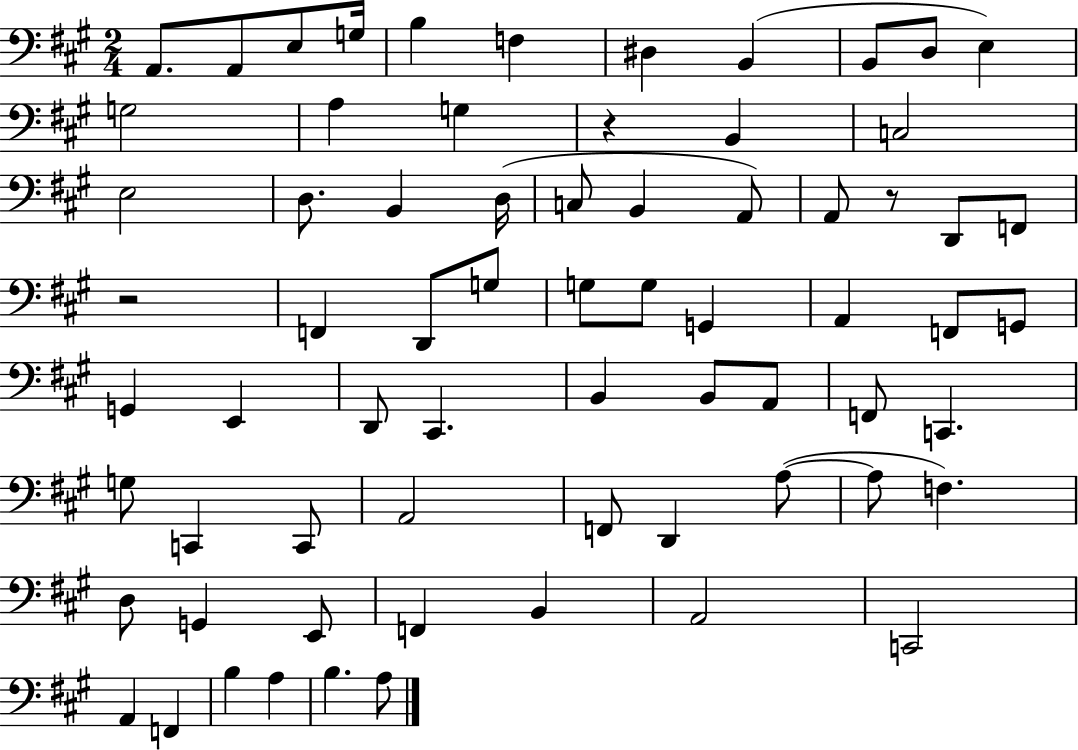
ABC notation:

X:1
T:
M:2/4
L:1/8
K:A clef=bass
A,,3/2 A,, E, =G,/2 | B,2 =F,2 | ^D,2 (B,,2 | B,, D, E,2) |
=G,4 | A,2 =G,2 | z2 B,,2 | =C,4 |
E,4 | D,3/2 B,,2 (D,/2 | =C, B,,2 A,,) | A,, z D,, =F,, |
z4 | =F,,2 D,, =G, | =G, =G, =G,,2 | A,,2 =F,, =G,, |
=G,,2 E,,2 | D,, C,,3 | B,,2 B,, A,, | =F,, =C,,3 |
=G, =C,,2 =C,, | A,,4 | =F,, D,,2 (A,- | A, =F,3) |
D, =G,,2 E,, | =F,,2 B,,2 | A,,4 | =C,,4 |
A,,2 =F,,2 | B,2 A,2 | B,3 A, |]